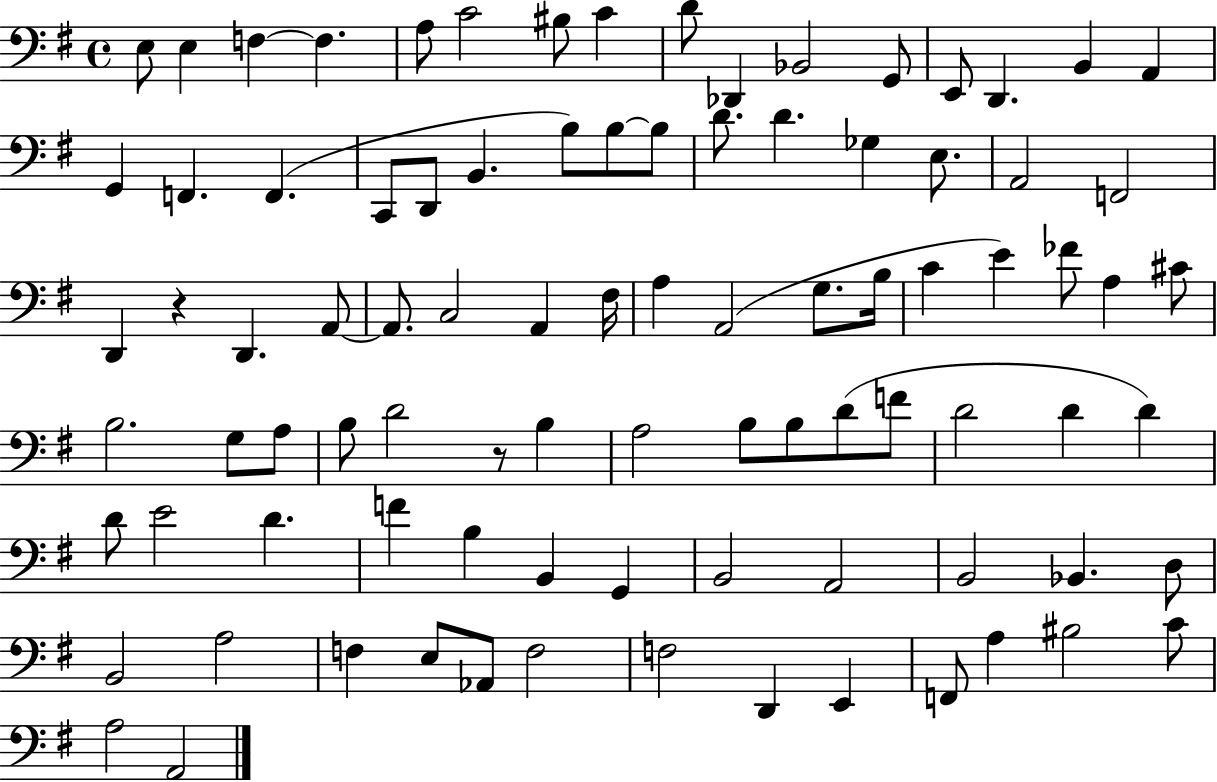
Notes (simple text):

E3/e E3/q F3/q F3/q. A3/e C4/h B#3/e C4/q D4/e Db2/q Bb2/h G2/e E2/e D2/q. B2/q A2/q G2/q F2/q. F2/q. C2/e D2/e B2/q. B3/e B3/e B3/e D4/e. D4/q. Gb3/q E3/e. A2/h F2/h D2/q R/q D2/q. A2/e A2/e. C3/h A2/q F#3/s A3/q A2/h G3/e. B3/s C4/q E4/q Fb4/e A3/q C#4/e B3/h. G3/e A3/e B3/e D4/h R/e B3/q A3/h B3/e B3/e D4/e F4/e D4/h D4/q D4/q D4/e E4/h D4/q. F4/q B3/q B2/q G2/q B2/h A2/h B2/h Bb2/q. D3/e B2/h A3/h F3/q E3/e Ab2/e F3/h F3/h D2/q E2/q F2/e A3/q B#3/h C4/e A3/h A2/h